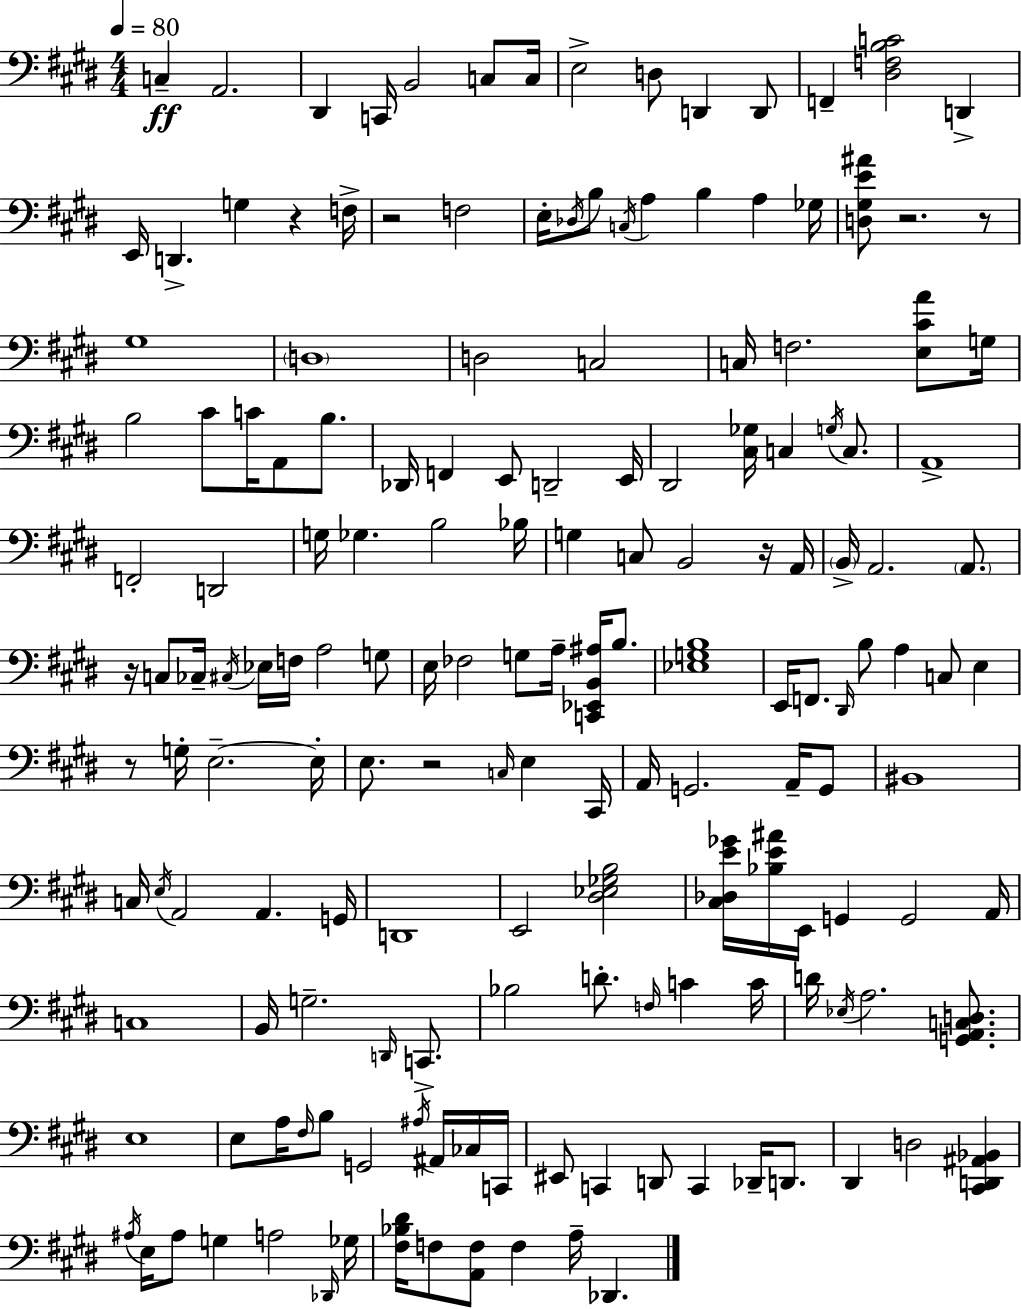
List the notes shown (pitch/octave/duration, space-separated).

C3/q A2/h. D#2/q C2/s B2/h C3/e C3/s E3/h D3/e D2/q D2/e F2/q [D#3,F3,B3,C4]/h D2/q E2/s D2/q. G3/q R/q F3/s R/h F3/h E3/s {Db3/s} B3/e {C3/s} A3/q B3/q A3/q Gb3/s [D3,G#3,E4,A#4]/e R/h. R/e G#3/w D3/w D3/h C3/h C3/s F3/h. [E3,C#4,A4]/e G3/s B3/h C#4/e C4/s A2/e B3/e. Db2/s F2/q E2/e D2/h E2/s D#2/h [C#3,Gb3]/s C3/q {G3/s} C3/e. A2/w F2/h D2/h G3/s Gb3/q. B3/h Bb3/s G3/q C3/e B2/h R/s A2/s B2/s A2/h. A2/e. R/s C3/e Cb3/s {C#3/s} Eb3/s F3/s A3/h G3/e E3/s Fb3/h G3/e A3/s [C2,Eb2,B2,A#3]/s B3/e. [Eb3,G3,B3]/w E2/s F2/e. {D#2/s} B3/e A3/q C3/e E3/q R/e G3/s E3/h. E3/s E3/e. R/h {C3/s} E3/q C#2/s A2/s G2/h. A2/s G2/e B#2/w C3/s {E3/s} A2/h A2/q. G2/s D2/w E2/h [D#3,Eb3,Gb3,B3]/h [C#3,Db3,E4,Gb4]/s [Bb3,E4,A#4]/s E2/s G2/q G2/h A2/s C3/w B2/s G3/h. {D2/s} C2/e. Bb3/h D4/e. {F3/s} C4/q C4/s D4/s {Eb3/s} A3/h. [G2,A2,C3,D3]/e. E3/w E3/e A3/s {F#3/s} B3/e G2/h {A#3/s} A#2/s Cb3/s C2/s E#2/e C2/q D2/e C2/q Db2/s D2/e. D#2/q D3/h [C#2,D2,A#2,Bb2]/q {A#3/s} E3/s A#3/e G3/q A3/h {Db2/s} Gb3/s [F#3,Bb3,D#4]/s F3/e [A2,F3]/e F3/q A3/s Db2/q.